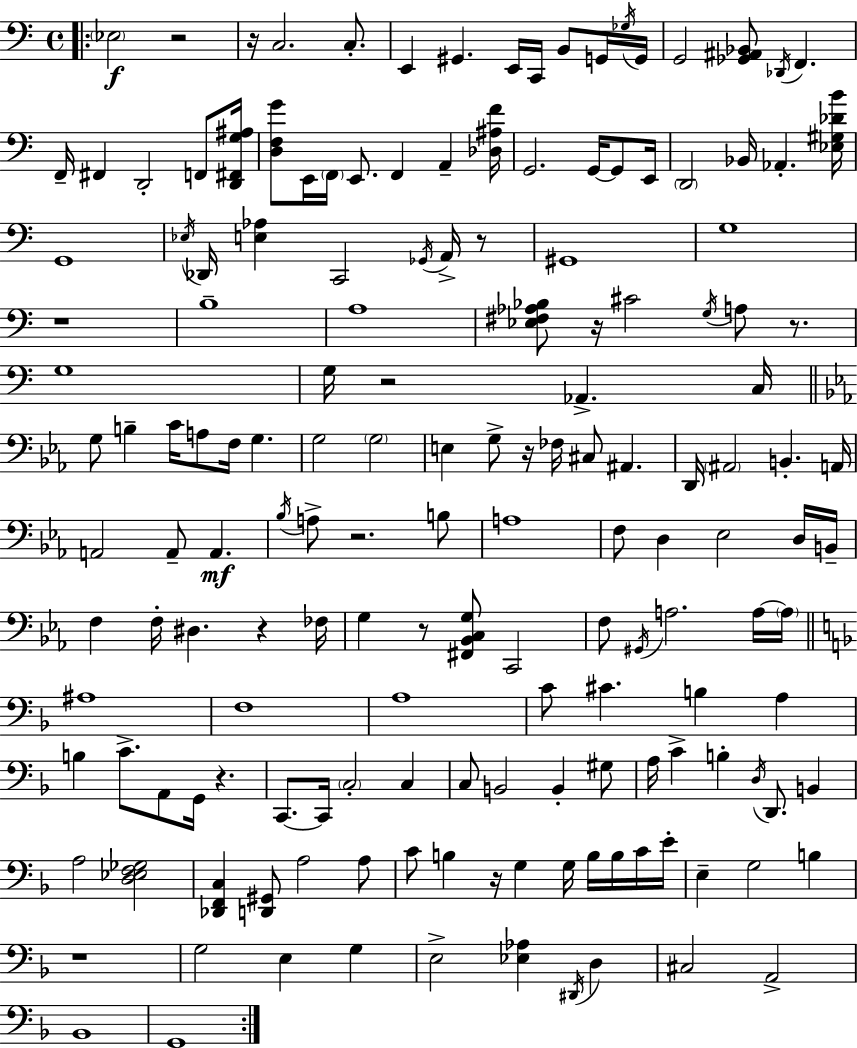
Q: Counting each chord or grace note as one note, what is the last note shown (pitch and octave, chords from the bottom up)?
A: G2